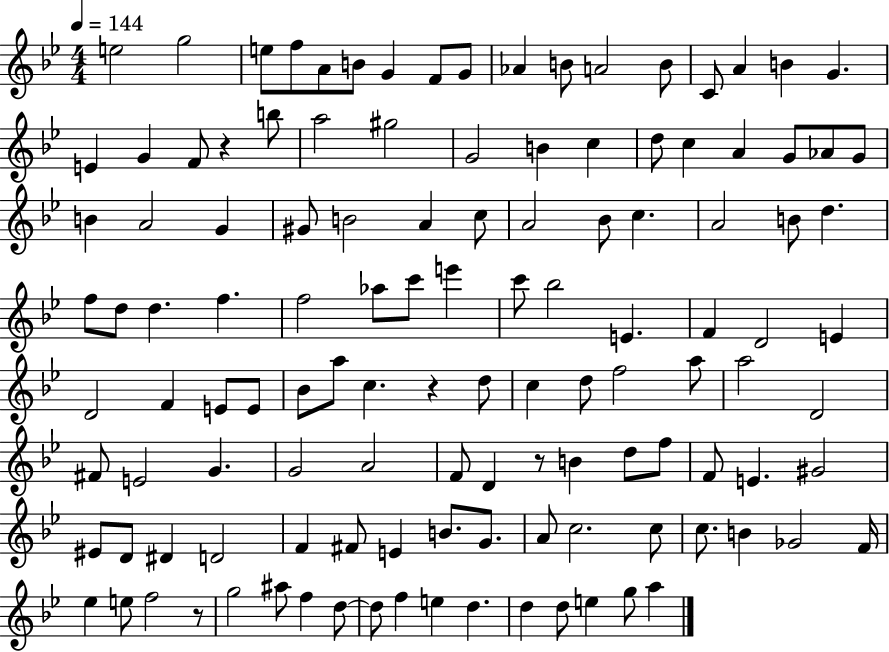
{
  \clef treble
  \numericTimeSignature
  \time 4/4
  \key bes \major
  \tempo 4 = 144
  e''2 g''2 | e''8 f''8 a'8 b'8 g'4 f'8 g'8 | aes'4 b'8 a'2 b'8 | c'8 a'4 b'4 g'4. | \break e'4 g'4 f'8 r4 b''8 | a''2 gis''2 | g'2 b'4 c''4 | d''8 c''4 a'4 g'8 aes'8 g'8 | \break b'4 a'2 g'4 | gis'8 b'2 a'4 c''8 | a'2 bes'8 c''4. | a'2 b'8 d''4. | \break f''8 d''8 d''4. f''4. | f''2 aes''8 c'''8 e'''4 | c'''8 bes''2 e'4. | f'4 d'2 e'4 | \break d'2 f'4 e'8 e'8 | bes'8 a''8 c''4. r4 d''8 | c''4 d''8 f''2 a''8 | a''2 d'2 | \break fis'8 e'2 g'4. | g'2 a'2 | f'8 d'4 r8 b'4 d''8 f''8 | f'8 e'4. gis'2 | \break eis'8 d'8 dis'4 d'2 | f'4 fis'8 e'4 b'8. g'8. | a'8 c''2. c''8 | c''8. b'4 ges'2 f'16 | \break ees''4 e''8 f''2 r8 | g''2 ais''8 f''4 d''8~ | d''8 f''4 e''4 d''4. | d''4 d''8 e''4 g''8 a''4 | \break \bar "|."
}